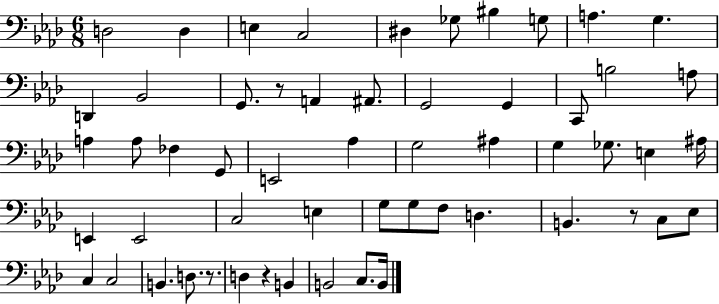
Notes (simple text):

D3/h D3/q E3/q C3/h D#3/q Gb3/e B#3/q G3/e A3/q. G3/q. D2/q Bb2/h G2/e. R/e A2/q A#2/e. G2/h G2/q C2/e B3/h A3/e A3/q A3/e Fb3/q G2/e E2/h Ab3/q G3/h A#3/q G3/q Gb3/e. E3/q A#3/s E2/q E2/h C3/h E3/q G3/e G3/e F3/e D3/q. B2/q. R/e C3/e Eb3/e C3/q C3/h B2/q. D3/e. R/e. D3/q R/q B2/q B2/h C3/e. B2/s